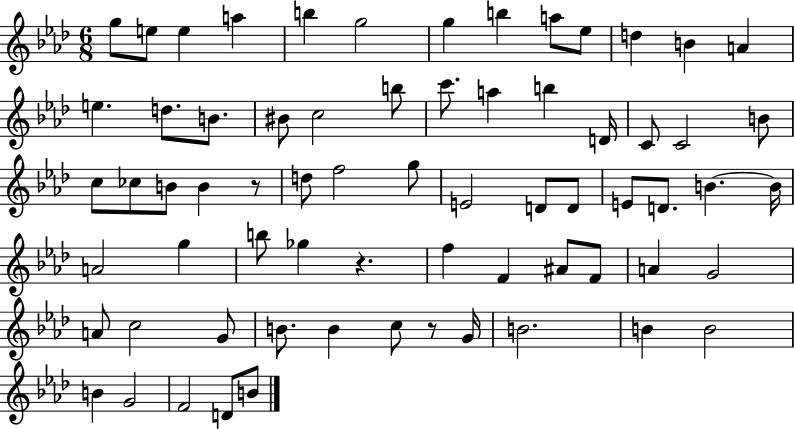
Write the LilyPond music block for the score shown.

{
  \clef treble
  \numericTimeSignature
  \time 6/8
  \key aes \major
  g''8 e''8 e''4 a''4 | b''4 g''2 | g''4 b''4 a''8 ees''8 | d''4 b'4 a'4 | \break e''4. d''8. b'8. | bis'8 c''2 b''8 | c'''8. a''4 b''4 d'16 | c'8 c'2 b'8 | \break c''8 ces''8 b'8 b'4 r8 | d''8 f''2 g''8 | e'2 d'8 d'8 | e'8 d'8. b'4.~ b'16 | \break a'2 g''4 | b''8 ges''4 r4. | f''4 f'4 ais'8 f'8 | a'4 g'2 | \break a'8 c''2 g'8 | b'8. b'4 c''8 r8 g'16 | b'2. | b'4 b'2 | \break b'4 g'2 | f'2 d'8 b'8 | \bar "|."
}